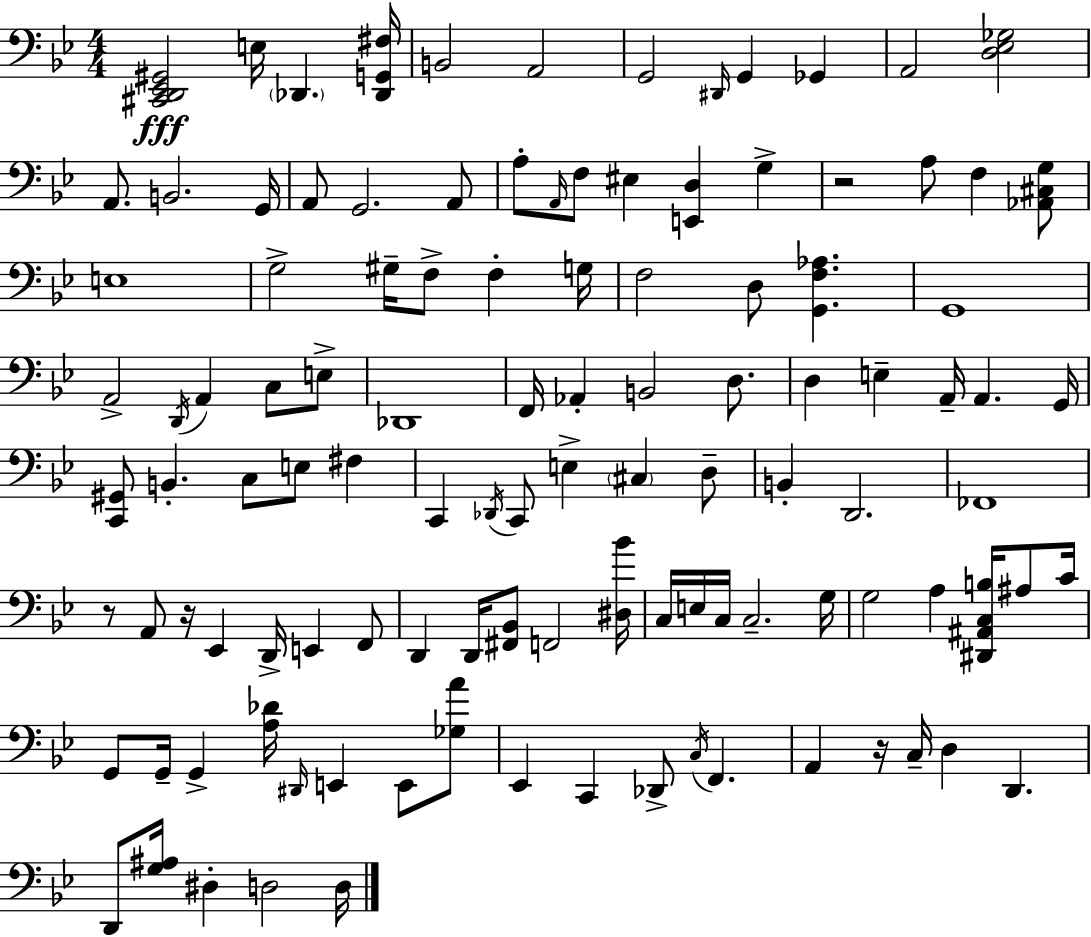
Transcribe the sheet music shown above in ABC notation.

X:1
T:
M:4/4
L:1/8
K:Bb clef=bass
!fff![^C,,D,,E,,^G,,]4 =E,/2 _D,,3 [_D,,=G,,^F,]/2 | =B,,4 A,,4 | G,,4 {^D,,/2} G,,2 _G,,2 | A,,4 [D,E,_G,]4 |
A,,3/2 =B,,6 G,,/2 | A,, G,,6 A,, | .A, {A,,/2} F, ^E,2 [=E,,D,]2 !accent!G,2 | z4 A, F,2 [_A,,^C,G,] |
=E,8 | !accent!G,4 !tenuto!^G,/2 !accent!F, .F,2 =G,/2 | F,4 D, [G,,F,_A,]3 | G,,8 |
!accent!A,,4 {/D,,/2} A,,2 C, !accent!=E, | _D,,8 | F,,/2 ._A,,2 =B,,4 D,3/2 | D,2 !tenuto!=E,2 !tenuto!A,,/2 A,,3 G,,/2 |
[C,,^G,,] .=B,,3 C, =E, ^F,2 | C,,2 {/_D,,/2} C,, !accent!=E,2 ^C,2 !tenuto!=D, | .=B,,2 D,,6 | _F,,8 |
z A,, z/2 E,,2 !accent!D,,/2 =E,,2 F,, | D,,2 D,,/2 [^F,,B,,] =F,,4 [^D,B]/2 | C,/2 =E,/2 C,/2 !tenuto!C,6 G,/2 | G,4 A,2 [^D,,^A,,C,=B,]/2 ^A, C/2 |
G,, !tenuto!G,,/2 !accent!G,,2 [A,_D]/2 {^D,,/2} =E,,2 =E,, [_G,A] | E,,2 C,,2 !accent!_D,, {/C,/2} F,,3 | A,,2 z/2 !tenuto!C,/2 D,2 D,,3 | D,, [G,^A,]/2 .^D,2 =D,4 =D,/2 |]